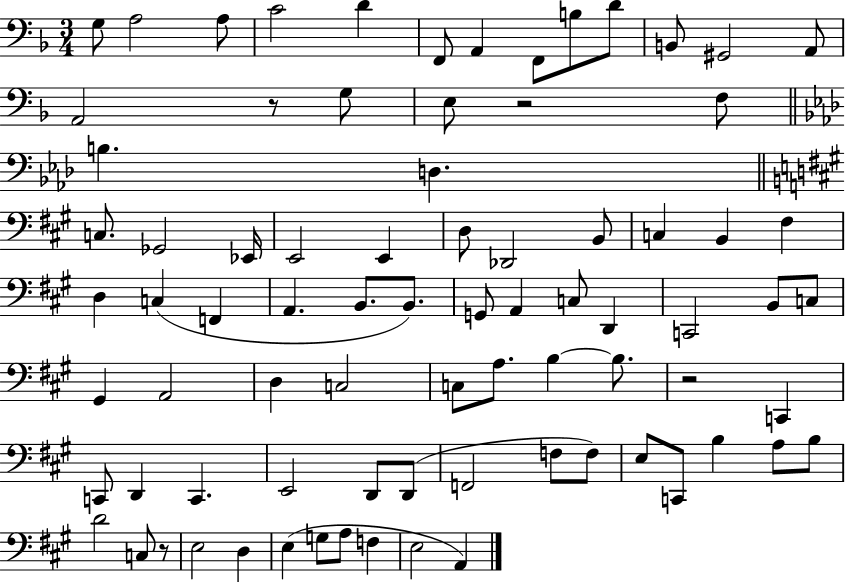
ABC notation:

X:1
T:
M:3/4
L:1/8
K:F clef=bass
G, A,4 A, | C4 D2 | F,, A,,2 F,, =B, D | =B,, ^G,,4 A,, |
A,,4 z G, | E, z4 F, ||
K:Ab clef=bass
=B,3 =D,3 ||
K:A clef=bass
=C,3/2 _G,,4 _E,,/2 | E,,4 E,,2 | D, _D,,4 B,, | =C,2 B,,2 F,2 |
D,2 (=C,2 =F,,2 | A,,3 B,,3/2 B,,3/2) | =G,, A,,2 =C, D,,2 | =C,,4 B,, =C, |
G,,2 A,,4 | D,2 =C,4 | =C, A,3/2 B,2- B,3/2 | z4 =C,,2 |
=C,, D,,2 =C,,3 | E,,4 D,, (D,, | =F,,4 =F, =F,) | E, =C,, B,2 A, B, |
D4 =C, z | E,4 D,2 | (E,2 =G, A, =F,2 | E,4 A,,2) |]